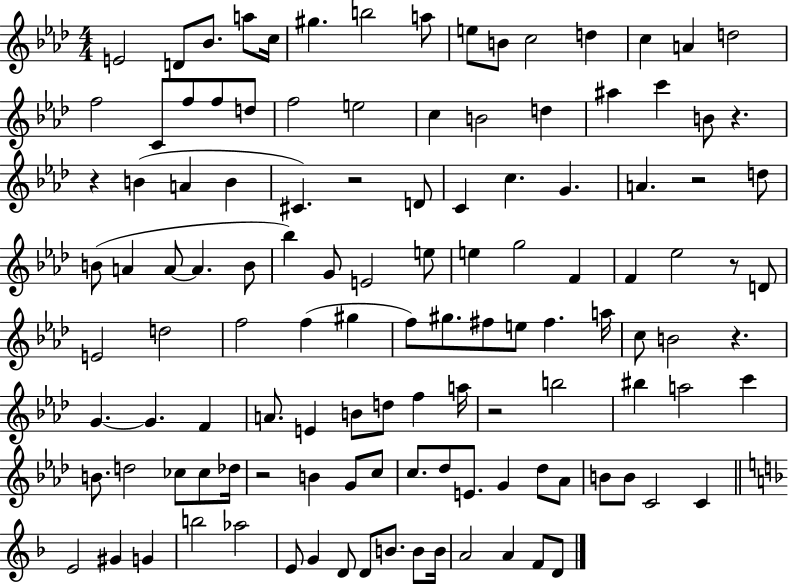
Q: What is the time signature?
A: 4/4